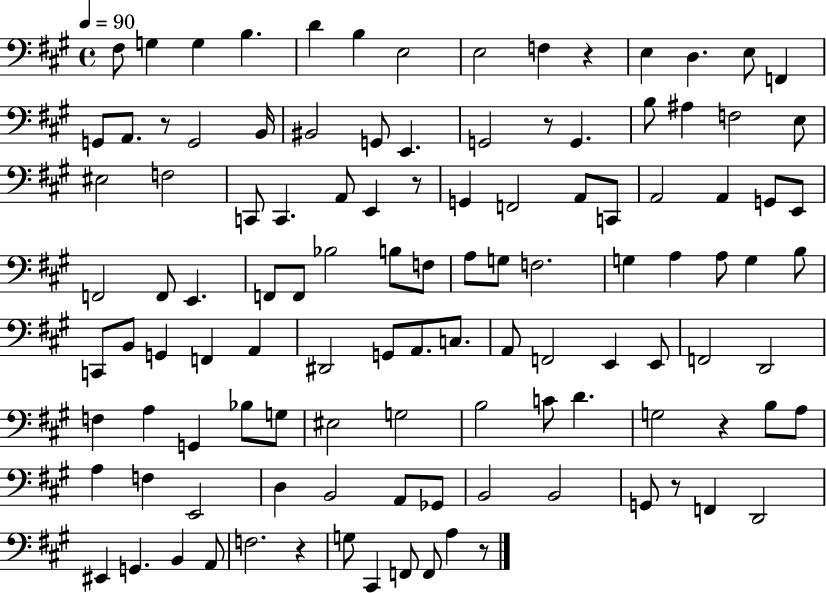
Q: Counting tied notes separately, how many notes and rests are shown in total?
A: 114